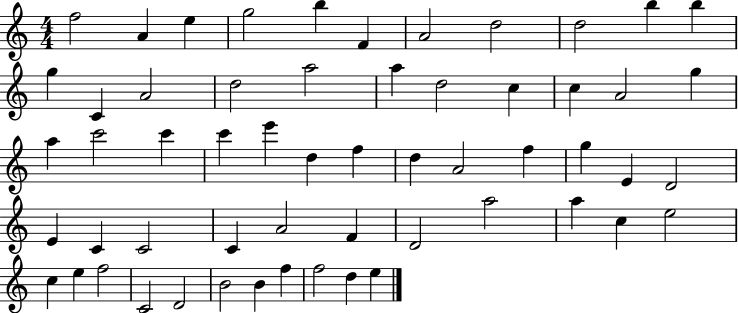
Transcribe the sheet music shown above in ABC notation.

X:1
T:
M:4/4
L:1/8
K:C
f4 A2 e2 | g4 b2 F2 | A4 d4 | d4 b2 b2 |
g2 C2 A4 | d4 a4 | a2 d4 c2 | c2 A4 g2 |
a2 c'4 c'2 | c'2 e'2 d2 f2 | d2 A4 f2 | g2 E2 D4 |
E2 C2 C4 | C2 A4 F2 | D4 a4 | a2 c2 e4 |
c2 e2 f4 | C4 D4 | B4 B2 f2 | f4 d2 e2 |]